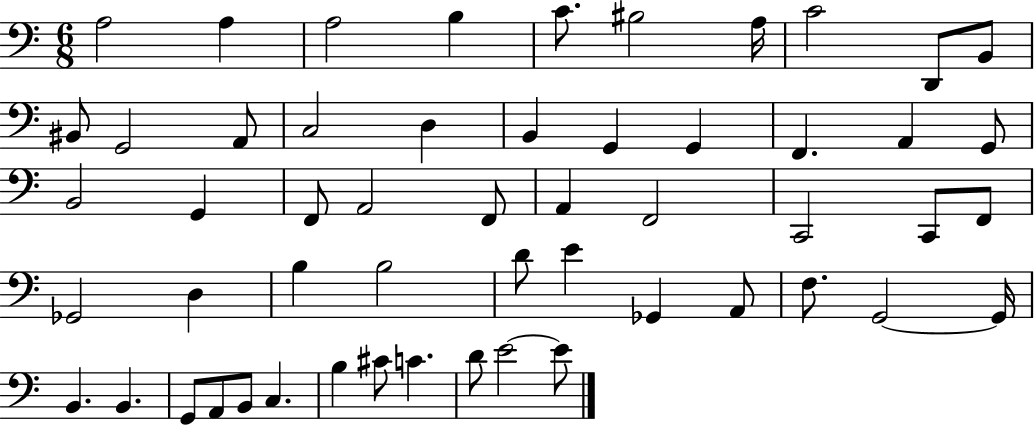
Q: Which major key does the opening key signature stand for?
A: C major